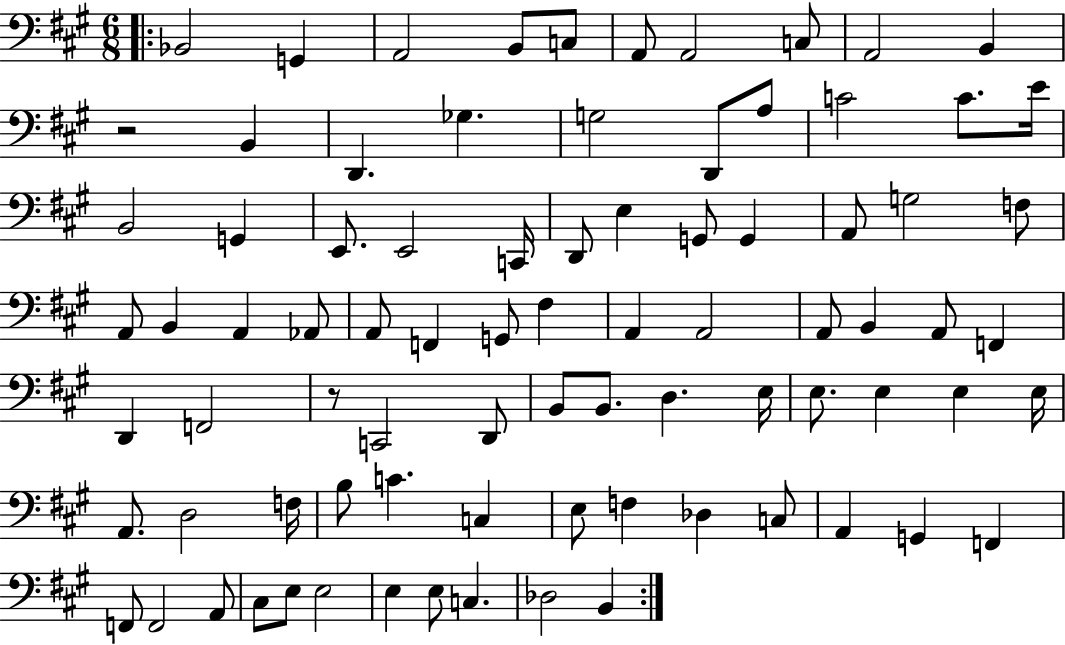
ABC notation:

X:1
T:
M:6/8
L:1/8
K:A clef=bass
|: _B,,4 =G,,2 | A,,4 B,, =C, | A,, A,,4 =C, | A,,4 B,,2 |
z4 B,,2 | D,,3 _G,3 | =G,4 D,, A, | =C4 =C3/2 E/2 |
B,,4 =G,,2 | E,,3/2 E,,4 =C,,/2 | D,, E,2 =G,, =G,,2 | A,, =G,4 =F, |
A,, B,,2 A,,2 _A,, | A,, =F,,2 =G,, ^F,2 | A,,2 A,,4 | A,, B,,2 A,, =F,,2 |
D,,2 =F,,4 | z =C,,4 D,, | B,, B,,3/2 D,3 E,/2 | E,3/2 E,2 E,2 E,/2 |
A,,3/2 D,4 =F,/2 | B, =C3 =C,2 | E, =F,2 _D,2 =C, | A,,2 =G,,2 =F,,2 |
=F,, =F,,4 A,, | C, E, E,4 | E,2 E, =C,3 | _D,4 B,,2 :|